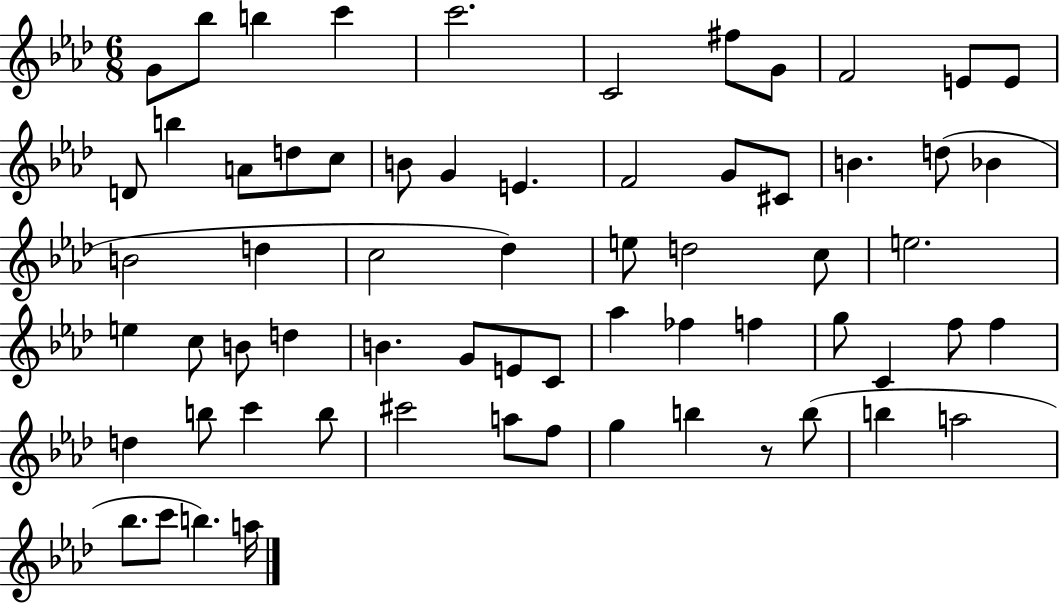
G4/e Bb5/e B5/q C6/q C6/h. C4/h F#5/e G4/e F4/h E4/e E4/e D4/e B5/q A4/e D5/e C5/e B4/e G4/q E4/q. F4/h G4/e C#4/e B4/q. D5/e Bb4/q B4/h D5/q C5/h Db5/q E5/e D5/h C5/e E5/h. E5/q C5/e B4/e D5/q B4/q. G4/e E4/e C4/e Ab5/q Fb5/q F5/q G5/e C4/q F5/e F5/q D5/q B5/e C6/q B5/e C#6/h A5/e F5/e G5/q B5/q R/e B5/e B5/q A5/h Bb5/e. C6/e B5/q. A5/s